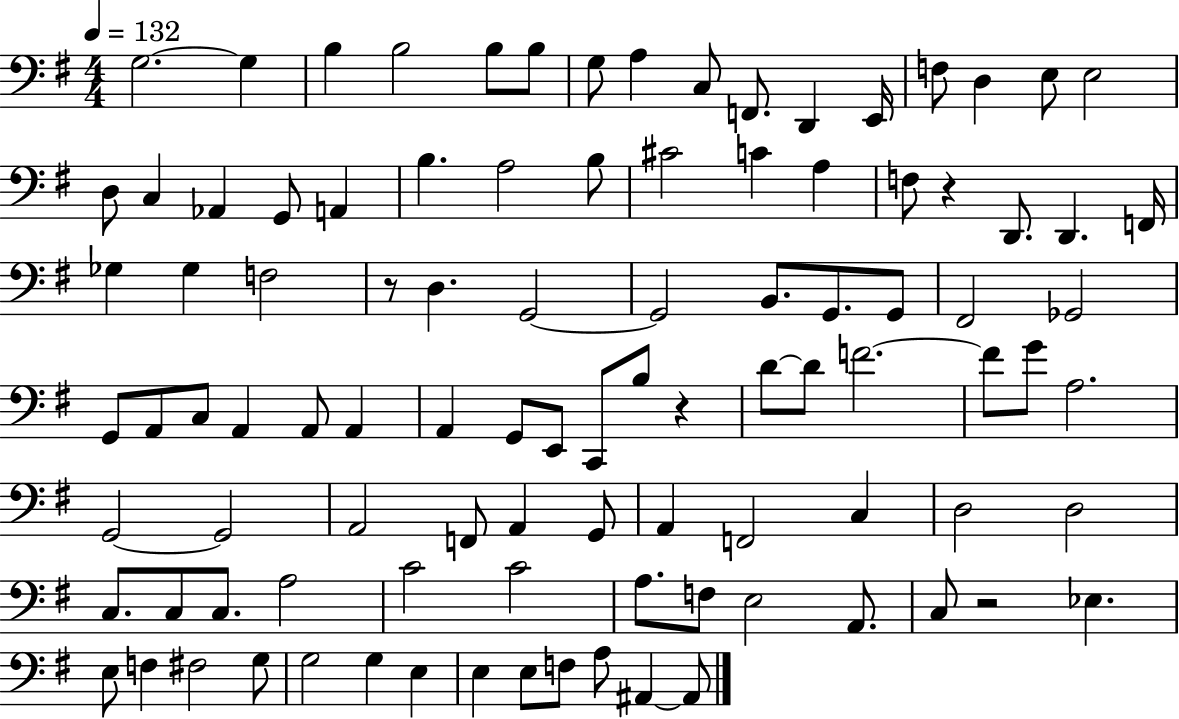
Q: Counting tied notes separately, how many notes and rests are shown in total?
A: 99